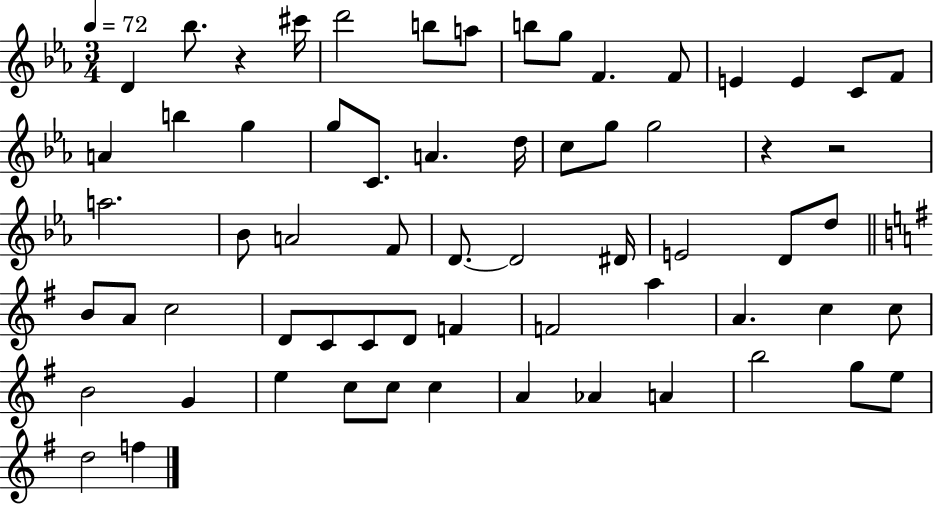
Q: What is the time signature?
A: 3/4